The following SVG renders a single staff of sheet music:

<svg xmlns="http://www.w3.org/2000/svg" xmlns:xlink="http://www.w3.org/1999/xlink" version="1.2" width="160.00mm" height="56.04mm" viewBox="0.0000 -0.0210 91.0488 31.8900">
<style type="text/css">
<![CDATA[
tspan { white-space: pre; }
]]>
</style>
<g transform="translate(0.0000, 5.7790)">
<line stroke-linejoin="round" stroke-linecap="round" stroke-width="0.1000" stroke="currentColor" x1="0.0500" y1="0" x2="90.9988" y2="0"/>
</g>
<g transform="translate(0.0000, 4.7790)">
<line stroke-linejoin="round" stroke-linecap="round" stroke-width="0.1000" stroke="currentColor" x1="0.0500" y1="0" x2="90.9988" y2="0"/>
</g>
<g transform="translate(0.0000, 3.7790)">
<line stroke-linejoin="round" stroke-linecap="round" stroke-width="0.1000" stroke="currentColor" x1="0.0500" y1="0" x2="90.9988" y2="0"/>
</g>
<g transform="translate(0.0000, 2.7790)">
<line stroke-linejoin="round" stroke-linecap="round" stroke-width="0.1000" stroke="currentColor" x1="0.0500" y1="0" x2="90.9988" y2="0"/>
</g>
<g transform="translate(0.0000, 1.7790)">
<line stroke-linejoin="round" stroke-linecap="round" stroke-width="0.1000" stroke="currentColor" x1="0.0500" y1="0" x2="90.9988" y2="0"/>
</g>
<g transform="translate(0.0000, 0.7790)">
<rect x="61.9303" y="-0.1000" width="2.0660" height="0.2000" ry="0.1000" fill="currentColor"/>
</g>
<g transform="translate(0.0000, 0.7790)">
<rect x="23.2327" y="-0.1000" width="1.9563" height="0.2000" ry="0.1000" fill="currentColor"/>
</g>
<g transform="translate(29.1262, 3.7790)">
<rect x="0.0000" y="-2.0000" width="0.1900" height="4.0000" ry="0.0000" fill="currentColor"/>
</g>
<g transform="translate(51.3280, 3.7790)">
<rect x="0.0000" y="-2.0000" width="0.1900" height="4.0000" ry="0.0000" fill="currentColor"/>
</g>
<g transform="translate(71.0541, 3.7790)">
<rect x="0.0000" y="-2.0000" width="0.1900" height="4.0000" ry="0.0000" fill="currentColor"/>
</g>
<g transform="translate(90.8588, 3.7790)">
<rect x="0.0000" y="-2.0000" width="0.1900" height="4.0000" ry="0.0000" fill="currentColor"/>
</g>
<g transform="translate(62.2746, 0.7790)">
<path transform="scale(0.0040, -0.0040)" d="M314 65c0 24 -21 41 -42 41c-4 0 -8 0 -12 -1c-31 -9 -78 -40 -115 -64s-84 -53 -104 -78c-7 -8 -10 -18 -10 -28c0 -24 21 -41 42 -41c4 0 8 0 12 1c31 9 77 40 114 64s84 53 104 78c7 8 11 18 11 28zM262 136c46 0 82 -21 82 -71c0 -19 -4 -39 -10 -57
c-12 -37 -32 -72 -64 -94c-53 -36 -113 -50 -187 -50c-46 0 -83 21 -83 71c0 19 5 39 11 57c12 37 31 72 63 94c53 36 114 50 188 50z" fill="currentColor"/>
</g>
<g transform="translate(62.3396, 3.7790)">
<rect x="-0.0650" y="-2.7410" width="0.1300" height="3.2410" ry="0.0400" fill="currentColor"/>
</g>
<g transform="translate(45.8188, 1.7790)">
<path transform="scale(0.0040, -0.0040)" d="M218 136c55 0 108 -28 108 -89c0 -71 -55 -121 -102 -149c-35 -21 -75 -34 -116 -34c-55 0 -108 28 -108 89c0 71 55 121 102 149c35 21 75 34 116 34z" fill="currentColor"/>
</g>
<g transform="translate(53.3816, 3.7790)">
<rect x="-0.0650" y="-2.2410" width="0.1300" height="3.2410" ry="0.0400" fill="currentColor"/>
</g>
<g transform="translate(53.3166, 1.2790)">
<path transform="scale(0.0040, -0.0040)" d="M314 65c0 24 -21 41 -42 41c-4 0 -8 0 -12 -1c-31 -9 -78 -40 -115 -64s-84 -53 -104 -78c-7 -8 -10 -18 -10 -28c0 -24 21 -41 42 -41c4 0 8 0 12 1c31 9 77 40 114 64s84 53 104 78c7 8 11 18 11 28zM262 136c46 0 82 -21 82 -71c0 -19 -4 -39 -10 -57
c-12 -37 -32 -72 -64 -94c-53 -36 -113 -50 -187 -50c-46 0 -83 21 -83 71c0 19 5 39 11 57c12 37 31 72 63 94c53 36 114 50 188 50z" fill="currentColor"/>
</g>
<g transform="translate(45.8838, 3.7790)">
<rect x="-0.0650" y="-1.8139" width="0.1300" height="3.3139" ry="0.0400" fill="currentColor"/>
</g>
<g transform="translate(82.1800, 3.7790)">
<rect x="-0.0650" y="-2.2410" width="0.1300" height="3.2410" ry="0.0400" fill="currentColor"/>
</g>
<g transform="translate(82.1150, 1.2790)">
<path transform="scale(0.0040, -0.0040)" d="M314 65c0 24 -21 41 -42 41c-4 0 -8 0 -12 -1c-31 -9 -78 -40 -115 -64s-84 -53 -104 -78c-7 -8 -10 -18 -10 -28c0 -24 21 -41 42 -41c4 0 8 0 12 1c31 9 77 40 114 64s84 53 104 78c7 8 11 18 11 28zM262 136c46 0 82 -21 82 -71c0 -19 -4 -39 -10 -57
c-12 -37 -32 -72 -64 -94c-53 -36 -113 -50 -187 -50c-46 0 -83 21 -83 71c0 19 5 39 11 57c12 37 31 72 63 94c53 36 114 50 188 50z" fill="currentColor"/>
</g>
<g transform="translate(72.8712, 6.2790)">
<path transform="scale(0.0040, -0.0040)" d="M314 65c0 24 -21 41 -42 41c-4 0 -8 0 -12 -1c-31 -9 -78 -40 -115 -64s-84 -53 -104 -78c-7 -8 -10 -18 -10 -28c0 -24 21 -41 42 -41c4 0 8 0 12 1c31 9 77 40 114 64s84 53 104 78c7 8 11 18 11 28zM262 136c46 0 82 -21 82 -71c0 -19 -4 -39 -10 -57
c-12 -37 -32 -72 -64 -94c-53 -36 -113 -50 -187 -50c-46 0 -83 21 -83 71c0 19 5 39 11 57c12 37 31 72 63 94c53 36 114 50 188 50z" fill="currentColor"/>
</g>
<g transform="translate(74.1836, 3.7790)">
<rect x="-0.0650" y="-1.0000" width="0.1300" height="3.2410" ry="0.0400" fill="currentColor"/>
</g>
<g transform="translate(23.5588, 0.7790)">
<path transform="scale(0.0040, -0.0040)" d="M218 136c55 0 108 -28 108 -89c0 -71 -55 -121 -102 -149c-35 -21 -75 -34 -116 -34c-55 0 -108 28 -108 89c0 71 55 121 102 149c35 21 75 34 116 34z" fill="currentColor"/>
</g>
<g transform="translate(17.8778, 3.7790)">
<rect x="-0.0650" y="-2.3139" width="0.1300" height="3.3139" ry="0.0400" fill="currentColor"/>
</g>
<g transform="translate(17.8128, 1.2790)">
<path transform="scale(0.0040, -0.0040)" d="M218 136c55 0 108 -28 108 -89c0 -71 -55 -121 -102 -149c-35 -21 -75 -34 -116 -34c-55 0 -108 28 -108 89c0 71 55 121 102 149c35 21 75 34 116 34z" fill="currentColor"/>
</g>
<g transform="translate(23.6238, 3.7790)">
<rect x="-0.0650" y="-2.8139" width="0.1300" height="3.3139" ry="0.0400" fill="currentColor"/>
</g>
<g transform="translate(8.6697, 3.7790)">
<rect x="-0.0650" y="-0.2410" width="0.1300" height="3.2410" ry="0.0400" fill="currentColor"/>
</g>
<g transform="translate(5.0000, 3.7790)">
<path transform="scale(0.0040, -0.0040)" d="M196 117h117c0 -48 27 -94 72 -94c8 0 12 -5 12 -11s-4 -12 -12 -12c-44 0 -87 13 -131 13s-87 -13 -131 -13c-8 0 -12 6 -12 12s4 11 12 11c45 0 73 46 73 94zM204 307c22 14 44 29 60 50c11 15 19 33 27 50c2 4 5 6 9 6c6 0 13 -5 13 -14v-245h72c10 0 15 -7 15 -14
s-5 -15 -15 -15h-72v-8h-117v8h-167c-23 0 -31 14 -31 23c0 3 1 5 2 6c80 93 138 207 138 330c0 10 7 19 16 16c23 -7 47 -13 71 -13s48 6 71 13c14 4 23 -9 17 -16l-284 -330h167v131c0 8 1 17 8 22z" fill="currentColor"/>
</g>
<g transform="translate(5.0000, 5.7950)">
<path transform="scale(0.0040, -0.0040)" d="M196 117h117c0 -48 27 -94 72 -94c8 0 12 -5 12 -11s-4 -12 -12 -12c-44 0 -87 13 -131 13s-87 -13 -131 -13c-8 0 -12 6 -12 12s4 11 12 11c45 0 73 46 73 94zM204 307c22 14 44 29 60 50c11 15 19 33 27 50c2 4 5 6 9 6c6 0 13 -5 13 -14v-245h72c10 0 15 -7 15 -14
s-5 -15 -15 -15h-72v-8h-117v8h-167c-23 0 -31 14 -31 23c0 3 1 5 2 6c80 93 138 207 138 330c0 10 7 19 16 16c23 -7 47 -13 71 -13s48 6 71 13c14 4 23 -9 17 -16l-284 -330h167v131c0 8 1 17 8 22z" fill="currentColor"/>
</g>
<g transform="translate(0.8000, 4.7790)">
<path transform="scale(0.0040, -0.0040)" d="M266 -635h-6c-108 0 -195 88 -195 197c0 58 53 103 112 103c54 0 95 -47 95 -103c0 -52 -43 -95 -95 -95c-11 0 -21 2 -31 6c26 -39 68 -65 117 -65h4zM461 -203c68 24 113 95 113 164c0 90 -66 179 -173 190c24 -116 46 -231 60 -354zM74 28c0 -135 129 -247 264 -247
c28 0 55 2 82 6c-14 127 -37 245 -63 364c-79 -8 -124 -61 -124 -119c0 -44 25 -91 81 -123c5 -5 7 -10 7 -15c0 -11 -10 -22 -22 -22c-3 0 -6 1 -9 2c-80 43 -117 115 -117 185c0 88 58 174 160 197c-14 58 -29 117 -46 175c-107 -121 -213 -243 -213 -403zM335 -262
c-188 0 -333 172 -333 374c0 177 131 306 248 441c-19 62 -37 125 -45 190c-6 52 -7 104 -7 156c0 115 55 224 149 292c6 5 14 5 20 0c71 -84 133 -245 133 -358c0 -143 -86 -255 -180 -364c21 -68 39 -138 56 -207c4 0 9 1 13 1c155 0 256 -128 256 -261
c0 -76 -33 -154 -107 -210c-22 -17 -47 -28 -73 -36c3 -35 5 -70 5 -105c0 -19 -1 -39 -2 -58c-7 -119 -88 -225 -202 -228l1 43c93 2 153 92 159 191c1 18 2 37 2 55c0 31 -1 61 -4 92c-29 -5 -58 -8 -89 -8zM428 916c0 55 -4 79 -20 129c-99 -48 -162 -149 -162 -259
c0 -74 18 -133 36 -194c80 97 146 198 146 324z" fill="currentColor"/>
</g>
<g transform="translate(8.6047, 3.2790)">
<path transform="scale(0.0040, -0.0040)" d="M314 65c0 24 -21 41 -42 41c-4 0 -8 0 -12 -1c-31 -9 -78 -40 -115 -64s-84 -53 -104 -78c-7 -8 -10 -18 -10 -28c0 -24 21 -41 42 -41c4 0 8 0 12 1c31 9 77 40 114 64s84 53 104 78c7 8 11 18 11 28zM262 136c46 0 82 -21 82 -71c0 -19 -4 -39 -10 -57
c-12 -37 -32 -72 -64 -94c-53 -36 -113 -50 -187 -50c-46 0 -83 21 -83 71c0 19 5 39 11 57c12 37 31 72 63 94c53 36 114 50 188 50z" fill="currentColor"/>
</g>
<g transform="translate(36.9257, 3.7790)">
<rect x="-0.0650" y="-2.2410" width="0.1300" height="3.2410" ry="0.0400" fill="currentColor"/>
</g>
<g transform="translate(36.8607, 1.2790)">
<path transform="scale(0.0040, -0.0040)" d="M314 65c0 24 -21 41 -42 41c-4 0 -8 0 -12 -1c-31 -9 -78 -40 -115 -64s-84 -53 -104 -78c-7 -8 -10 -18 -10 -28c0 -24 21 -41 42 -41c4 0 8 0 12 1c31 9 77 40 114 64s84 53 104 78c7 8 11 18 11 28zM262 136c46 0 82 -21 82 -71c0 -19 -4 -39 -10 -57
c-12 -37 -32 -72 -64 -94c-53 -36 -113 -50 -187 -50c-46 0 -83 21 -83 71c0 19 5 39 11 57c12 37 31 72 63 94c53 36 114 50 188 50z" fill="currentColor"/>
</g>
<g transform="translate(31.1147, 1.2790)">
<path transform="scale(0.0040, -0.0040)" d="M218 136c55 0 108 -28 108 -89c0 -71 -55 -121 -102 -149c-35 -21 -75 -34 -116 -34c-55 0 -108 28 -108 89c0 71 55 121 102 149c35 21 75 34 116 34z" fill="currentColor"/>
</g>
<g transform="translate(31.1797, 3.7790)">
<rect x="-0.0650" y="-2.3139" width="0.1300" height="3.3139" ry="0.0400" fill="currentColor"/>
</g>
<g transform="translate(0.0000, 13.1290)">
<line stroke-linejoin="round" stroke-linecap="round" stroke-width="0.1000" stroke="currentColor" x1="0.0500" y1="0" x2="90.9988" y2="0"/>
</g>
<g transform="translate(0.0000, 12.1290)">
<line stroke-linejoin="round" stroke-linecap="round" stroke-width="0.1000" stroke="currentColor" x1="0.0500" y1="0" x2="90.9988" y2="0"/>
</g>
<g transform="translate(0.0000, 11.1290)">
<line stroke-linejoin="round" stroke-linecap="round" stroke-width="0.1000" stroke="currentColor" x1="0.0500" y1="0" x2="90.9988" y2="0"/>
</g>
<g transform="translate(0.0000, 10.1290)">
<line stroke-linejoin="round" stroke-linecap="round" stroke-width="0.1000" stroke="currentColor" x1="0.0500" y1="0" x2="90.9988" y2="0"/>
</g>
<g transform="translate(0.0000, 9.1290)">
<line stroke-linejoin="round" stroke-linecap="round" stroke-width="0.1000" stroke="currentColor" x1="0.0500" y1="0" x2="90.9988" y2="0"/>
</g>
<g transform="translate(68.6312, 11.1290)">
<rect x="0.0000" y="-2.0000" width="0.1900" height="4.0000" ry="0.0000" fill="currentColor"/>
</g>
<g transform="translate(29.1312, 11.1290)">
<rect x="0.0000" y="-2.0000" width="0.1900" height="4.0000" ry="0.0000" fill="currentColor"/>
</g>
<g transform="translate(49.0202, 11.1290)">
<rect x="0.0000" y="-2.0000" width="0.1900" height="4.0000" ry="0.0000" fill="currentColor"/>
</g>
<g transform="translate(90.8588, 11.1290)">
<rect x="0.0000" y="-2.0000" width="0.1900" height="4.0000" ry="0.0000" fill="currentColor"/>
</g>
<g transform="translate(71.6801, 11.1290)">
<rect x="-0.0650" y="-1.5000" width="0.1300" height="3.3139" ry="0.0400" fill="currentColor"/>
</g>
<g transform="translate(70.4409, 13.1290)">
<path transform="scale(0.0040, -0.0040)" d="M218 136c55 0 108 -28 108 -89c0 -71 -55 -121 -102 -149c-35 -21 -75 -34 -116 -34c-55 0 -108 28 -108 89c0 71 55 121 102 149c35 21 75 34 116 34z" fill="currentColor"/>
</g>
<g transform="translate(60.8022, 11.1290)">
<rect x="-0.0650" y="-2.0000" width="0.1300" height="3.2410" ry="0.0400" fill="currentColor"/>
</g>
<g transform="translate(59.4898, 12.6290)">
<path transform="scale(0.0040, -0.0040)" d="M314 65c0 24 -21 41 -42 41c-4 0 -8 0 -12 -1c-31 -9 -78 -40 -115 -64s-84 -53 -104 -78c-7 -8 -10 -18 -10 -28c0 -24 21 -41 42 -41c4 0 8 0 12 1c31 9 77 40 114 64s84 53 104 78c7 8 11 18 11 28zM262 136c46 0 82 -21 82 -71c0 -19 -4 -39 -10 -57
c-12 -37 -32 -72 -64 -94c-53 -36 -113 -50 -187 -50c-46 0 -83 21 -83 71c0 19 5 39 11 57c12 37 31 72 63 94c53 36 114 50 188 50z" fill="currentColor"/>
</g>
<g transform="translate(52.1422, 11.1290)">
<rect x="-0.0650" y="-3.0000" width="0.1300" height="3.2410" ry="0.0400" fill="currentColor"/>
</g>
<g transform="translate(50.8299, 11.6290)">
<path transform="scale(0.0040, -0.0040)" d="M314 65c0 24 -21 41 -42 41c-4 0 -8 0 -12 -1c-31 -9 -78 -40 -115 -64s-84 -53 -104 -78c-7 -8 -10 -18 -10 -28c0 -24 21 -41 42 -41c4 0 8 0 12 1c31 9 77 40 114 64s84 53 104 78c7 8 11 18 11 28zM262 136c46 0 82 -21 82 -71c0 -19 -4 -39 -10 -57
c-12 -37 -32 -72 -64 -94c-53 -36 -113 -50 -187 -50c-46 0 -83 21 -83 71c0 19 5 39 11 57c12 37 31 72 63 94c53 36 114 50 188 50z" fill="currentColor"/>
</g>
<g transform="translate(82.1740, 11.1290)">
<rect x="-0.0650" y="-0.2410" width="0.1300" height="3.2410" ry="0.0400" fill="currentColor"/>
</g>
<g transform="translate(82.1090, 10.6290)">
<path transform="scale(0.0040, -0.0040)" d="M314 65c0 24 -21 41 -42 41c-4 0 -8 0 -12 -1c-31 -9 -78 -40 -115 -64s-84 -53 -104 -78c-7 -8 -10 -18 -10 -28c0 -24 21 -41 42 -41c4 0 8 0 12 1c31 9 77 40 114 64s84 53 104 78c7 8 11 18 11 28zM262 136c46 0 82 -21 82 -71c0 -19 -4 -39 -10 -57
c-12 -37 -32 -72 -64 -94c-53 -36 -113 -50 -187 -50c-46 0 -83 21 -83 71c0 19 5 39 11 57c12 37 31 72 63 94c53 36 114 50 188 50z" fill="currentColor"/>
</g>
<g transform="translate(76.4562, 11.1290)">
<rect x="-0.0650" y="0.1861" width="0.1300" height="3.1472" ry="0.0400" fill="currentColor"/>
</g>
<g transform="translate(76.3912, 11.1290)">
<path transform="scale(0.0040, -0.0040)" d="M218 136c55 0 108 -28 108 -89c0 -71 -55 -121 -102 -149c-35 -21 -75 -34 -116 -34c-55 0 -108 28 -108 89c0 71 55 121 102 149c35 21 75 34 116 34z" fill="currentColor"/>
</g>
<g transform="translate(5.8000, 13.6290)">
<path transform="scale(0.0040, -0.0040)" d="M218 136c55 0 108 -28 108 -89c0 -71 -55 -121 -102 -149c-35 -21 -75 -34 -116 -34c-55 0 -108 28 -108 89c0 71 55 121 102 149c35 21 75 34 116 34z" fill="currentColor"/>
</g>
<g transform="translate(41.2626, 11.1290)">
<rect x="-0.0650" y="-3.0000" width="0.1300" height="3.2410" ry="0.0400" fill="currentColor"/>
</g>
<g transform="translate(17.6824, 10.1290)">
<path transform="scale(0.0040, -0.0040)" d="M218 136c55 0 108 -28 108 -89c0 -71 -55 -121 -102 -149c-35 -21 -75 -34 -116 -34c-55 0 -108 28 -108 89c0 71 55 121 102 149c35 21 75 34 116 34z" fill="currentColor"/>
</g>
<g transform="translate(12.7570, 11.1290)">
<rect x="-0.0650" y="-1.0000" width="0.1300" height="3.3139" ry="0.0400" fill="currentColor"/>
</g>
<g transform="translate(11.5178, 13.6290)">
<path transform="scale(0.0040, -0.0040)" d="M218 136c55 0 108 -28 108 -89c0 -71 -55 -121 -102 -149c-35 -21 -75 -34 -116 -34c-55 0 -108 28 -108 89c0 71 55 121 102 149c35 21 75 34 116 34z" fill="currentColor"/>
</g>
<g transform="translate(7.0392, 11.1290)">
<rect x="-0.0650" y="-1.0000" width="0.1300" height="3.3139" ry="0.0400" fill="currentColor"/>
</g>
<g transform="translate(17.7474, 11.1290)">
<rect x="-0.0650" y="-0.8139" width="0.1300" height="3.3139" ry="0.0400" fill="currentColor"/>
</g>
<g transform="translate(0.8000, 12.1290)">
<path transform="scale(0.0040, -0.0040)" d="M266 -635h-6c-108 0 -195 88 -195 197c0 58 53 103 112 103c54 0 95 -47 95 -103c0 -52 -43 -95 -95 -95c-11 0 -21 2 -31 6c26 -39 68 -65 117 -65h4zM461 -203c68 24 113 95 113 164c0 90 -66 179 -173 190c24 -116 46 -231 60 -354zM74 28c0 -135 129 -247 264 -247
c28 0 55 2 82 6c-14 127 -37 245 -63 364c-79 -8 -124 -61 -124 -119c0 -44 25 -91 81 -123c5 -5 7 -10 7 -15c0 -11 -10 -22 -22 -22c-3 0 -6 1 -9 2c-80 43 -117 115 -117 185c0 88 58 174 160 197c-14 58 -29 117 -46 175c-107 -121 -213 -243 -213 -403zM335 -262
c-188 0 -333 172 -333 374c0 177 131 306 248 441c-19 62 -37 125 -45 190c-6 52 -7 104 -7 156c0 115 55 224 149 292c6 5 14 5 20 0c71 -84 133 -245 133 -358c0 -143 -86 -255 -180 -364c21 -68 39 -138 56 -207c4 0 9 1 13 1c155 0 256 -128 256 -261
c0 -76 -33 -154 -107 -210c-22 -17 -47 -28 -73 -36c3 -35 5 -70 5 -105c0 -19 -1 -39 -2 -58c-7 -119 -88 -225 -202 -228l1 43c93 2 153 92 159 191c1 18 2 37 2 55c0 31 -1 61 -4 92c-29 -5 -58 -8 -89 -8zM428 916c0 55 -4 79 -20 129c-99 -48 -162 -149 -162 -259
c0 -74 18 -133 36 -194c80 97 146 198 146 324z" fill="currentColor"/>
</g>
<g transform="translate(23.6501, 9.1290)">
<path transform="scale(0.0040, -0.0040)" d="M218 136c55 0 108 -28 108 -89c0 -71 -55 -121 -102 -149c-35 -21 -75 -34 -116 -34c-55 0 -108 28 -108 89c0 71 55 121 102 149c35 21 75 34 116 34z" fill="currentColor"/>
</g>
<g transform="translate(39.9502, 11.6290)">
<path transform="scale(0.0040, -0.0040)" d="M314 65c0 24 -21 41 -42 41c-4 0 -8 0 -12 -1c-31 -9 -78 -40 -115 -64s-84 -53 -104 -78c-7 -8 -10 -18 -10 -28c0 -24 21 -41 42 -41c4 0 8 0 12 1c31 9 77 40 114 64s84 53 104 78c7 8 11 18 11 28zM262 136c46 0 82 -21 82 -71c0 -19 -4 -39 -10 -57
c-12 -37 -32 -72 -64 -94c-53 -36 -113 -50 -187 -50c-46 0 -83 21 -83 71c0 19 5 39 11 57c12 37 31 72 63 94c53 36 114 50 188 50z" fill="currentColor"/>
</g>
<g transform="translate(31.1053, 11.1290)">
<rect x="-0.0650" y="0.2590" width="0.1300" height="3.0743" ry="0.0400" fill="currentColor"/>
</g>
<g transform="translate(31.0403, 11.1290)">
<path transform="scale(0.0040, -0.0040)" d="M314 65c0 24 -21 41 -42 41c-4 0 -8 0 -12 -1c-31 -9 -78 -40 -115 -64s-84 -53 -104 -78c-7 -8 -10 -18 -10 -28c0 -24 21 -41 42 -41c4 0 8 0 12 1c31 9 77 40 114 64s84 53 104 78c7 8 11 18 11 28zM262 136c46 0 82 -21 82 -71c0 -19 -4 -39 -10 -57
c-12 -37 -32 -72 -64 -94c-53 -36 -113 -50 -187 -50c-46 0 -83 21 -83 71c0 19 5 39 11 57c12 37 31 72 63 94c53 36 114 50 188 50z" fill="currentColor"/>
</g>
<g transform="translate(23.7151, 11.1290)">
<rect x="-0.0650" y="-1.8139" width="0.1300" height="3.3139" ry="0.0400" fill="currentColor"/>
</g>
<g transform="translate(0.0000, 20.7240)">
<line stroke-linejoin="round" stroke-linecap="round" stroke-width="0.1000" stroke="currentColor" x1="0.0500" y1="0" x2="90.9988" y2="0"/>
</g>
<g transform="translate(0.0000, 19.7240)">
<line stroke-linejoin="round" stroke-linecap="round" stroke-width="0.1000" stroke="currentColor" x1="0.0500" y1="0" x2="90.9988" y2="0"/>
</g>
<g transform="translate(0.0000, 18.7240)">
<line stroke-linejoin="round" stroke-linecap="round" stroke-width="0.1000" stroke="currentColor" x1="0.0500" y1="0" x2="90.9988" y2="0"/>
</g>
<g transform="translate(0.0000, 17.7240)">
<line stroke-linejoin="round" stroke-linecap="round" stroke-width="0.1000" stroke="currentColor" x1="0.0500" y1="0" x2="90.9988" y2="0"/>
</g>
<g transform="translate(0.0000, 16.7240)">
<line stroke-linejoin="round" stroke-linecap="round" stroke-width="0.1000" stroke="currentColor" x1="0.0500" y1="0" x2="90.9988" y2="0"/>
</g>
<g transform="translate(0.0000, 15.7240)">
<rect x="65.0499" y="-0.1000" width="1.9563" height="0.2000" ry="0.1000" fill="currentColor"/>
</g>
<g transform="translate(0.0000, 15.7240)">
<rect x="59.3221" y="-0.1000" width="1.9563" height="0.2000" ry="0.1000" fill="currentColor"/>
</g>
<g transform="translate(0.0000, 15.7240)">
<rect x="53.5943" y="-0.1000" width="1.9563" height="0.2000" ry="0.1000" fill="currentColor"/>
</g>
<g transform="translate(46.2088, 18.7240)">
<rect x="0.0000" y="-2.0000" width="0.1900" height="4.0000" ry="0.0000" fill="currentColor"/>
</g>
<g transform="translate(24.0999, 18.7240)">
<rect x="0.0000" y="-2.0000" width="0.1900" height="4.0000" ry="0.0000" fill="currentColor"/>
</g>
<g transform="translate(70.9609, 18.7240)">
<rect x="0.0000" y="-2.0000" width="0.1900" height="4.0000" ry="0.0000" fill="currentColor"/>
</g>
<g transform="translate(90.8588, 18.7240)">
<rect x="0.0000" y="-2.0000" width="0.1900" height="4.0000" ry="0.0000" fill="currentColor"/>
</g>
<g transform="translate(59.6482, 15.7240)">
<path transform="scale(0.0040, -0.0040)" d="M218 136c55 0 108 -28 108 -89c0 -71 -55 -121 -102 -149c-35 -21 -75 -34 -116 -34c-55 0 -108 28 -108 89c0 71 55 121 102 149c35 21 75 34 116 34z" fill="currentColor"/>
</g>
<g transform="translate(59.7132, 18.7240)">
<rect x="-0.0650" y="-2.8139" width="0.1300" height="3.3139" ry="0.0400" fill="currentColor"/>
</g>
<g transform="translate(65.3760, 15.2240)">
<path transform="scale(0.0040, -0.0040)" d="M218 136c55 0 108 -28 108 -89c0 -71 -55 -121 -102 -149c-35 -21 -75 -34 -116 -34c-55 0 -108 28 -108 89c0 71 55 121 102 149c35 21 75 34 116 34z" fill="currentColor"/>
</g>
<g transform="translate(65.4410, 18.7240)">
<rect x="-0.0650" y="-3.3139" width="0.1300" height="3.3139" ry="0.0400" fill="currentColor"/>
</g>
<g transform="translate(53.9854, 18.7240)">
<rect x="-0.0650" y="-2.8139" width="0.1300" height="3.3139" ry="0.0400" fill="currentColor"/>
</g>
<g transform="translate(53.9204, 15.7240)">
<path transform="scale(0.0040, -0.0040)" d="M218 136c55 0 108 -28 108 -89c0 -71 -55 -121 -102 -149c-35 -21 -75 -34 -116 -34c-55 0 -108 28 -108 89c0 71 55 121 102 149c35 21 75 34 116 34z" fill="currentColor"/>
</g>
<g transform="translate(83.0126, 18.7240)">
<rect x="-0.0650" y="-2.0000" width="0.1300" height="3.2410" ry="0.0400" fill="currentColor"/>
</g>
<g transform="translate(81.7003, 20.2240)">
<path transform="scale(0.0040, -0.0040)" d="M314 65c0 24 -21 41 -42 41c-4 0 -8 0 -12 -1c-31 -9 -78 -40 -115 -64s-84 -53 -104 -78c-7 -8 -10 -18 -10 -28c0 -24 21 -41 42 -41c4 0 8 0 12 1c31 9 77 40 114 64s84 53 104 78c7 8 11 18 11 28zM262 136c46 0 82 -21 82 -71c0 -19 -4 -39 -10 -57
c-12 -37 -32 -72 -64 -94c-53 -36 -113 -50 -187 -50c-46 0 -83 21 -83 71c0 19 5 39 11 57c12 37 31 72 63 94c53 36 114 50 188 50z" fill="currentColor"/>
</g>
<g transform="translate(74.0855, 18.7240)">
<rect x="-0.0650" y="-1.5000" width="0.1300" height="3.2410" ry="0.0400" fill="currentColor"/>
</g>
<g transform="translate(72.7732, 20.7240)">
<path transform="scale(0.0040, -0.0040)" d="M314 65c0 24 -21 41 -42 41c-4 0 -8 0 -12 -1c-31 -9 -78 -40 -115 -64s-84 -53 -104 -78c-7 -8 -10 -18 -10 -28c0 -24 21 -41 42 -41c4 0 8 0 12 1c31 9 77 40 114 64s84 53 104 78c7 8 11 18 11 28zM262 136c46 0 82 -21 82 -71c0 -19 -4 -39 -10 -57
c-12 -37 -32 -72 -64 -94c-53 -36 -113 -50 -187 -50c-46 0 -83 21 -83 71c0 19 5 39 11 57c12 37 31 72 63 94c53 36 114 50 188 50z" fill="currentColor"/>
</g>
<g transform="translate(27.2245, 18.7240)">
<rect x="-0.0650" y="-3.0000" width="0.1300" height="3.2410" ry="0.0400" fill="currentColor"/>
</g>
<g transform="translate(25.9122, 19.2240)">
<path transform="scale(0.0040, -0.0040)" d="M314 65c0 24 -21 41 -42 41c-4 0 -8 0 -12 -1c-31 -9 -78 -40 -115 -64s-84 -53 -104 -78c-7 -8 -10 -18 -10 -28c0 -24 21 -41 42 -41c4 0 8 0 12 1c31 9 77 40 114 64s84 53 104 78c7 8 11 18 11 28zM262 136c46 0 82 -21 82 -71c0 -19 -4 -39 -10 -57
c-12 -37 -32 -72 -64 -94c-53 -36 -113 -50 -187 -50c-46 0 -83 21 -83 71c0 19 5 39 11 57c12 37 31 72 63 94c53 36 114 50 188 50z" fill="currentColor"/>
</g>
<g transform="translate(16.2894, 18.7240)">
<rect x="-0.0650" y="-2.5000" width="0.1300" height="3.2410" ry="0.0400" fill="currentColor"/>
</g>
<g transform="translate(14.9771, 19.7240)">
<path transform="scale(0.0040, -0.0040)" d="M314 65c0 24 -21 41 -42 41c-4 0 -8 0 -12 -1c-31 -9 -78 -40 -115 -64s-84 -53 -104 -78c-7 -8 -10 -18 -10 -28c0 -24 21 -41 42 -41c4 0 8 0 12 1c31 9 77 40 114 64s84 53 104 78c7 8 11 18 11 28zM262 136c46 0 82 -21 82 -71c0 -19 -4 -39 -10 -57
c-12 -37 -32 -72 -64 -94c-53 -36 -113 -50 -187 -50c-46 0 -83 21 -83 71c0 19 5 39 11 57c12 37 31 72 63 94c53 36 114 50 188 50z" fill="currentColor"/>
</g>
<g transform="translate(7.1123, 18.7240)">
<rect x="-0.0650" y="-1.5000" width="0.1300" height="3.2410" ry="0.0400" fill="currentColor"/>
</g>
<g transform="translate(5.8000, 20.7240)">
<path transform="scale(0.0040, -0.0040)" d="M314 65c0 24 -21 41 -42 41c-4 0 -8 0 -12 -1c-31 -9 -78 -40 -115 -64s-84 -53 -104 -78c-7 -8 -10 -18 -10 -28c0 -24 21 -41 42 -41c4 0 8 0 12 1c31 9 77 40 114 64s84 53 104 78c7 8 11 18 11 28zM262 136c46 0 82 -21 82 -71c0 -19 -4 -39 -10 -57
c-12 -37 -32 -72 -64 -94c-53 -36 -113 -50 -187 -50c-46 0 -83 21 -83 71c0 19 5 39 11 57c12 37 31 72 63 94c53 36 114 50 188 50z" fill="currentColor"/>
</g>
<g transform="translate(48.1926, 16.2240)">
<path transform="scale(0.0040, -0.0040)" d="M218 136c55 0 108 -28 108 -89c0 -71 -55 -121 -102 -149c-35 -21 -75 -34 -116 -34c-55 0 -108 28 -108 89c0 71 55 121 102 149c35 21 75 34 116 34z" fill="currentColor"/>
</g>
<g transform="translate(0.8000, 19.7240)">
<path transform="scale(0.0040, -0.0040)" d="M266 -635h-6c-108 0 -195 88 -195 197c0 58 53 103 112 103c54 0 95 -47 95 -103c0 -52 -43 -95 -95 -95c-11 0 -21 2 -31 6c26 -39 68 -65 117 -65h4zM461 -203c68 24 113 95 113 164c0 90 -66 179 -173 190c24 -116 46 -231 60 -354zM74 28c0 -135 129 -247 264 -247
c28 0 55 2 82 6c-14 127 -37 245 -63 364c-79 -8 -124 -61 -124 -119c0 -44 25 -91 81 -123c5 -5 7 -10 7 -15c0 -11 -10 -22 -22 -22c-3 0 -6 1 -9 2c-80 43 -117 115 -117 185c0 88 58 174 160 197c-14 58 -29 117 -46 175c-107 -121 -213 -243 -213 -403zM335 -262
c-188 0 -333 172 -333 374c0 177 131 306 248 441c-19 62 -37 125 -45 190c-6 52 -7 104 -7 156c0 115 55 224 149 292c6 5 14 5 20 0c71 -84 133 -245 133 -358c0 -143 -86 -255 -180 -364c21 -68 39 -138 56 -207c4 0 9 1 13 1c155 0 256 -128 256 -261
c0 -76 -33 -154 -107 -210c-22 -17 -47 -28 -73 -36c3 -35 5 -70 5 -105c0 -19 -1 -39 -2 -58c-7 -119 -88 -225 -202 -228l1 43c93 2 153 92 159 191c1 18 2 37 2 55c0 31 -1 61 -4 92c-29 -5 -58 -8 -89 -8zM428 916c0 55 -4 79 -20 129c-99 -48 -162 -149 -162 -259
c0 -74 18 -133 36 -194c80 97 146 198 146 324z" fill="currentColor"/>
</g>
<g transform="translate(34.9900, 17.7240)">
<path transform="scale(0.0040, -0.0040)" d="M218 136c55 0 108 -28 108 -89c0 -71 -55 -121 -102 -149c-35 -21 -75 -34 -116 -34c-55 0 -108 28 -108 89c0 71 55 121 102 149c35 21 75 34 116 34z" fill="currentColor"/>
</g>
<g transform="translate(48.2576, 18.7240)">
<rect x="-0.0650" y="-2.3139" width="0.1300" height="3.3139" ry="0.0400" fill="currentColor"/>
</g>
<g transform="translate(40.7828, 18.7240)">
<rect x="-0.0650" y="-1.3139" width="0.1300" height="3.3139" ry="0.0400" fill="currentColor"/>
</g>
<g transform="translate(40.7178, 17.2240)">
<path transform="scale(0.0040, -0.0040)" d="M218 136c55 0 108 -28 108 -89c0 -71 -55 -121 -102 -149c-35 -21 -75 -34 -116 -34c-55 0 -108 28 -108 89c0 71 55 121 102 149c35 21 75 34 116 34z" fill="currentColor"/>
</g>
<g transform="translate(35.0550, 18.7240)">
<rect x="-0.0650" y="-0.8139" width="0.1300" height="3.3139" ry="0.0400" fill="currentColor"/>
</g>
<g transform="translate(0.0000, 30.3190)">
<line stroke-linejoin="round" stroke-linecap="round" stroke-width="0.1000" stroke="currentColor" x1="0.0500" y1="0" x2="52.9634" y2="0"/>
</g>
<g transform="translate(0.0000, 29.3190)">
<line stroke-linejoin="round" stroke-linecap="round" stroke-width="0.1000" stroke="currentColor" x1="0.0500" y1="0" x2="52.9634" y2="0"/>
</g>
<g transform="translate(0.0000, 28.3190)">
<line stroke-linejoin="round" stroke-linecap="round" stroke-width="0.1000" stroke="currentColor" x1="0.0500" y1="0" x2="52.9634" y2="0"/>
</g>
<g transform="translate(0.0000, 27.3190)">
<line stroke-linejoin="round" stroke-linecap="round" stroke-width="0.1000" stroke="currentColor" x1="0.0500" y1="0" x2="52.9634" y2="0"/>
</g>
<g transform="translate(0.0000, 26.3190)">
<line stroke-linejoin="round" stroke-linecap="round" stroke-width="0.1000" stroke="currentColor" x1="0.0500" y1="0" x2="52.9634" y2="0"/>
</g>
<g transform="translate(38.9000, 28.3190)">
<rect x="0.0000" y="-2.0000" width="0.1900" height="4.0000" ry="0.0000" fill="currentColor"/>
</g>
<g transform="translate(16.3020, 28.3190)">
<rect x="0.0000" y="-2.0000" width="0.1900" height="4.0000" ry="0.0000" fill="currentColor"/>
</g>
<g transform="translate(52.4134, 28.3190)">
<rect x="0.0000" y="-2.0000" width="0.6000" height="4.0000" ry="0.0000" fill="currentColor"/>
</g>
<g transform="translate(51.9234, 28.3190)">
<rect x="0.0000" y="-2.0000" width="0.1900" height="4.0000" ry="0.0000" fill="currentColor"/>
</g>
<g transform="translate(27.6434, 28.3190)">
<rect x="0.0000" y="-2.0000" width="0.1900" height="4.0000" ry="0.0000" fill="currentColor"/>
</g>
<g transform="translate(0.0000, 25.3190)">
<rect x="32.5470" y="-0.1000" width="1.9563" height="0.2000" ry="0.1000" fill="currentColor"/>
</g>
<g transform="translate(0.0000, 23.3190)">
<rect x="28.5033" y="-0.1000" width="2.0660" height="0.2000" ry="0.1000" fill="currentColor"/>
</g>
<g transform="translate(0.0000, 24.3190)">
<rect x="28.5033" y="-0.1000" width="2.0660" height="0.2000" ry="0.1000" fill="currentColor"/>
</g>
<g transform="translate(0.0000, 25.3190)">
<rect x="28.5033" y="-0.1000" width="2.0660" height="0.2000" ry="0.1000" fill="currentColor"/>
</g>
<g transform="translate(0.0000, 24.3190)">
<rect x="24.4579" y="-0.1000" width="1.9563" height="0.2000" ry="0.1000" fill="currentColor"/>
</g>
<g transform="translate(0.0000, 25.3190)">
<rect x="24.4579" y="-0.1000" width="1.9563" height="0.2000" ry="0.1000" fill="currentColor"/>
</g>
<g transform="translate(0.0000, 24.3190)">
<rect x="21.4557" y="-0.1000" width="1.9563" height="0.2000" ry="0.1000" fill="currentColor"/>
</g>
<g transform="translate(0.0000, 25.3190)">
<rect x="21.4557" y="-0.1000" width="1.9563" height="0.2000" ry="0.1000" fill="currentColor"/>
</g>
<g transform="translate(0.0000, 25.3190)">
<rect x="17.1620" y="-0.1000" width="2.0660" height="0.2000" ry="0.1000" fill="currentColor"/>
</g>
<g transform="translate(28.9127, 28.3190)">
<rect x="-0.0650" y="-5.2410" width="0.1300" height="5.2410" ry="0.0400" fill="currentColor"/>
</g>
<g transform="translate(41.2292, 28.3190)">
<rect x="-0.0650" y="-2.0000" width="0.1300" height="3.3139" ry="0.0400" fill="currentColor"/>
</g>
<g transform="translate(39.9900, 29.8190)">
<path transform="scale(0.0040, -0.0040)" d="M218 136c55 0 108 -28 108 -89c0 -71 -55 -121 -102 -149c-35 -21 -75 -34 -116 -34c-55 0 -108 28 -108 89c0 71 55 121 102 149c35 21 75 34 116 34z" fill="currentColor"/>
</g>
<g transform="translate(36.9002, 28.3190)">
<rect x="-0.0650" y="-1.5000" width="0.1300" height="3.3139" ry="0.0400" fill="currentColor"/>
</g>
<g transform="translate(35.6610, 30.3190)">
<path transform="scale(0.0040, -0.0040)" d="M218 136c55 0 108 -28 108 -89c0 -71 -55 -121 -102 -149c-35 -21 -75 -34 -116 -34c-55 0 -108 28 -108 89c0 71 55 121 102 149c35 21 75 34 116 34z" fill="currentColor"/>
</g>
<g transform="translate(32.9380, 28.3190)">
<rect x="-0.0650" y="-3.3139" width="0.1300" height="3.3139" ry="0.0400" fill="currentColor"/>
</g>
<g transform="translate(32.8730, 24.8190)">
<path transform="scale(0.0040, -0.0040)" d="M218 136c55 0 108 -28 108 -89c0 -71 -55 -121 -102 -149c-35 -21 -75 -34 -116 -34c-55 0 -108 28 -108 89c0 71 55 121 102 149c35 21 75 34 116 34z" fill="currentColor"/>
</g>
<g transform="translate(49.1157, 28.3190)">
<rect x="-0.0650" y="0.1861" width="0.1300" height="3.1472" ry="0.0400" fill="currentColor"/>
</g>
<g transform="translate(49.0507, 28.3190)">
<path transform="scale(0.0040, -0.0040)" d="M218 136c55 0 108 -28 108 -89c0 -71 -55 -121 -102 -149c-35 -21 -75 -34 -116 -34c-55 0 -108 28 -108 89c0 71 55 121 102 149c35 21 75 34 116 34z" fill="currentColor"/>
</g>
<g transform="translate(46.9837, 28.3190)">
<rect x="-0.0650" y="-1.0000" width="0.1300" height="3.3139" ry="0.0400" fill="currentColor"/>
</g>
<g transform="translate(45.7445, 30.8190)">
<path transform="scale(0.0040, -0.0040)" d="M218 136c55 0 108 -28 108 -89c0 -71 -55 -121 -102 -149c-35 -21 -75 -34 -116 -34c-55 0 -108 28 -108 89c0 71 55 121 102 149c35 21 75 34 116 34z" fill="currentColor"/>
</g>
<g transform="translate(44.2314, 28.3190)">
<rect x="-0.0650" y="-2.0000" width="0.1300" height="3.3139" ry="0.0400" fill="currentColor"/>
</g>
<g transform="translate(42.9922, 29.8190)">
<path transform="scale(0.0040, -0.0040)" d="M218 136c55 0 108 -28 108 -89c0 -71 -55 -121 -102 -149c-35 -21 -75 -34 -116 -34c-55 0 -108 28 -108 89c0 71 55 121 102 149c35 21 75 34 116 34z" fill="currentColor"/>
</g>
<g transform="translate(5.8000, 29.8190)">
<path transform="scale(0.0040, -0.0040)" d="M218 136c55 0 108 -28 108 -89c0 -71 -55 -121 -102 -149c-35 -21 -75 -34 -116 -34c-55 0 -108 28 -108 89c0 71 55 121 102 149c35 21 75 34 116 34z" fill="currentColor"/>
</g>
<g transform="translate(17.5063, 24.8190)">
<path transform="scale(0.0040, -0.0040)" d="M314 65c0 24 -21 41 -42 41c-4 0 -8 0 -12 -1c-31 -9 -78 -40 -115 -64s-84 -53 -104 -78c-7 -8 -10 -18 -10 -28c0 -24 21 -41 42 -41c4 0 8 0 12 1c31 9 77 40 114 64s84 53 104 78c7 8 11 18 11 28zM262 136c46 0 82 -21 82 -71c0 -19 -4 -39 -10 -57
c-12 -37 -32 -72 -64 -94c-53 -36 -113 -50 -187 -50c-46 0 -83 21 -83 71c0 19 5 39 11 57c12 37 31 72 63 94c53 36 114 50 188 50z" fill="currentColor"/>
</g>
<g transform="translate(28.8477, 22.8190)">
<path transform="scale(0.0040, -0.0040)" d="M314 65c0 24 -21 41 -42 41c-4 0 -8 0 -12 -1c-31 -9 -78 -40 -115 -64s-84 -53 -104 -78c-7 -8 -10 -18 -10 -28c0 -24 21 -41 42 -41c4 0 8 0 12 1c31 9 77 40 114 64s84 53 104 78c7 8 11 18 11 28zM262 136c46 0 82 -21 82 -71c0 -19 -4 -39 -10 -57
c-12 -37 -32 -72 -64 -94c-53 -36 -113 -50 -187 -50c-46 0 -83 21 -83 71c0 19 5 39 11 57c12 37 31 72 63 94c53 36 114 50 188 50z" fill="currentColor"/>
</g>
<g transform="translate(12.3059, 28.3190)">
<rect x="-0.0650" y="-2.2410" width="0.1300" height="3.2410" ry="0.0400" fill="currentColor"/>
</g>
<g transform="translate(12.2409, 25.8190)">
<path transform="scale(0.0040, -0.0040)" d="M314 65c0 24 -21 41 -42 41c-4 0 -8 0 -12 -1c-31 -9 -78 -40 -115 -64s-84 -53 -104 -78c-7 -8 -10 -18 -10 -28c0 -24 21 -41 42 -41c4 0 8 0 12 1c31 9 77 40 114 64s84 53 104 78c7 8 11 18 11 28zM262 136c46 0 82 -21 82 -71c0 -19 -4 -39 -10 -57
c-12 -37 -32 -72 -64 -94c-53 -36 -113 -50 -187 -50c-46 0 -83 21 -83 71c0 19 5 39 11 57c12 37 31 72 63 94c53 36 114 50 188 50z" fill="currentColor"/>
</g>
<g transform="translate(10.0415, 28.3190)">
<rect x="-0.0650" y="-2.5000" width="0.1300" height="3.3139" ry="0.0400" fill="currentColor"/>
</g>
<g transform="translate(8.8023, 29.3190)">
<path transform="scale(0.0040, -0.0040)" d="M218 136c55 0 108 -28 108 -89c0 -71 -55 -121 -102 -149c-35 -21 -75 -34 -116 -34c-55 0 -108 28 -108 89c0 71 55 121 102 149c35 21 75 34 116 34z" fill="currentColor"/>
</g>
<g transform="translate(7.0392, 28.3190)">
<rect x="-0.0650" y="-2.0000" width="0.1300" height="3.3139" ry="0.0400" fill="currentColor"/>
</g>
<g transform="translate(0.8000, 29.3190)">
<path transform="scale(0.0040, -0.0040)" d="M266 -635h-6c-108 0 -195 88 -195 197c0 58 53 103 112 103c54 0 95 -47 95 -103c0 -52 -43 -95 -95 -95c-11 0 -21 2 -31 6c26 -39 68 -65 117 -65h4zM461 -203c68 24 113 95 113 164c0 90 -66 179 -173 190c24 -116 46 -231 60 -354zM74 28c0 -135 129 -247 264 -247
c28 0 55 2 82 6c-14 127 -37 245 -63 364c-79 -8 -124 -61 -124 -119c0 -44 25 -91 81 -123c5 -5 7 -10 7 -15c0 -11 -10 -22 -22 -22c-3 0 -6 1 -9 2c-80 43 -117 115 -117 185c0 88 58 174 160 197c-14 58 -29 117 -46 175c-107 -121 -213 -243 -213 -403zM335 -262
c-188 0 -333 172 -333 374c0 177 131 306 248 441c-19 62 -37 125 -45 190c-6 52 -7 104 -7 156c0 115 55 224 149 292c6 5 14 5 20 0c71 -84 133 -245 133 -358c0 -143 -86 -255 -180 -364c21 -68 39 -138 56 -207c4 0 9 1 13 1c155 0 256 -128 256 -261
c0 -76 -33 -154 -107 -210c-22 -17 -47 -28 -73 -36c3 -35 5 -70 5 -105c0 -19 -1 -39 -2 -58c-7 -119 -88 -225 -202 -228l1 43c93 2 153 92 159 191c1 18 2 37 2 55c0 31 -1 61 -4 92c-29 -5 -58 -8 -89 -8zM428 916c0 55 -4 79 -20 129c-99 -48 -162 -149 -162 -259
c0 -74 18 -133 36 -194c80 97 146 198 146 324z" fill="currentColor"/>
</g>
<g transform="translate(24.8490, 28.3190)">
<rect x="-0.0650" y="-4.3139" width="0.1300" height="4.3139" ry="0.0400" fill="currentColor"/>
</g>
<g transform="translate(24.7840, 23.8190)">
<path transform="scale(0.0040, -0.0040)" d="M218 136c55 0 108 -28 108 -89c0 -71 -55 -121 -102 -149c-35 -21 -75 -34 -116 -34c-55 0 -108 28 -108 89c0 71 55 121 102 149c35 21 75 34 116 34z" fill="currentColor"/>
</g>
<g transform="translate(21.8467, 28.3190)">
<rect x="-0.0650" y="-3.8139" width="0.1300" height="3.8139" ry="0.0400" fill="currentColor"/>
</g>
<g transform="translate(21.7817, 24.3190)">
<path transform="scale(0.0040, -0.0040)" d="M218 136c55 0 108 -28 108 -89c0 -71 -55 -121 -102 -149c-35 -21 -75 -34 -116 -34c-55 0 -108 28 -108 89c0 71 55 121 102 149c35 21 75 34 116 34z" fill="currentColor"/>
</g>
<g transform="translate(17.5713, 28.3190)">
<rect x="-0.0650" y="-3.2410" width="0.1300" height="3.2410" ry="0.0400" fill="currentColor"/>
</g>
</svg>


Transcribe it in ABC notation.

X:1
T:
M:4/4
L:1/8
K:C
c4 g2 a2 | g2 g4 f2 | g4 a4 | D4 g4 |
D2 D2 d2 f2 | B4 A4 | A4 F4 | E2 B2 c4 |
E4 G4 | A4 d2 e2 | g2 a2 a2 b2 | E4 F4 |
F2 G2 g4 | b4 c'2 d'2 | f'4 b2 E2 | F2 F2 D2 B2 |]